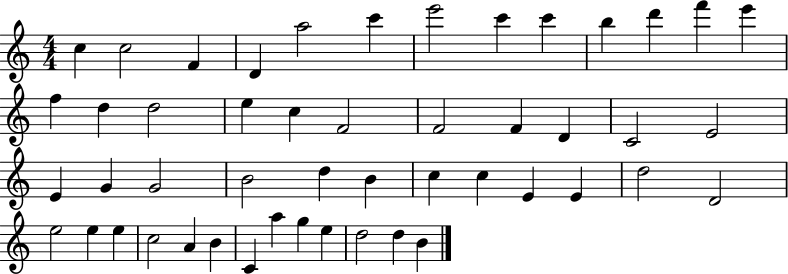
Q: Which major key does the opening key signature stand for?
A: C major